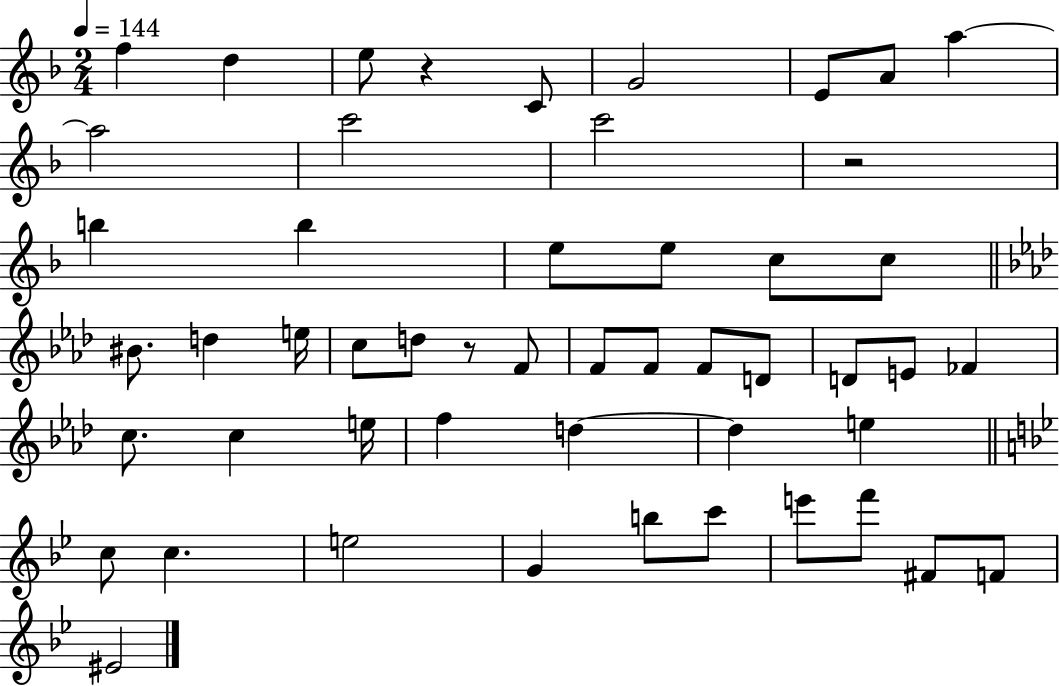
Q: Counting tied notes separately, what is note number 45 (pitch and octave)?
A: F6